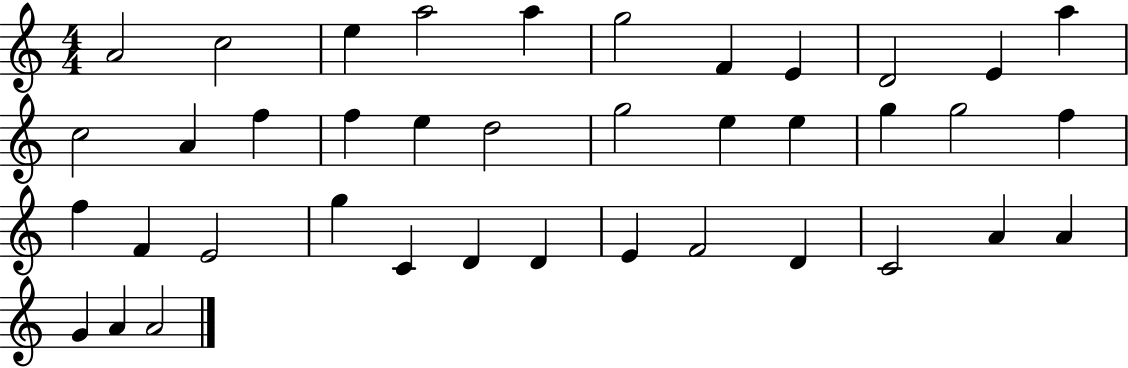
A4/h C5/h E5/q A5/h A5/q G5/h F4/q E4/q D4/h E4/q A5/q C5/h A4/q F5/q F5/q E5/q D5/h G5/h E5/q E5/q G5/q G5/h F5/q F5/q F4/q E4/h G5/q C4/q D4/q D4/q E4/q F4/h D4/q C4/h A4/q A4/q G4/q A4/q A4/h